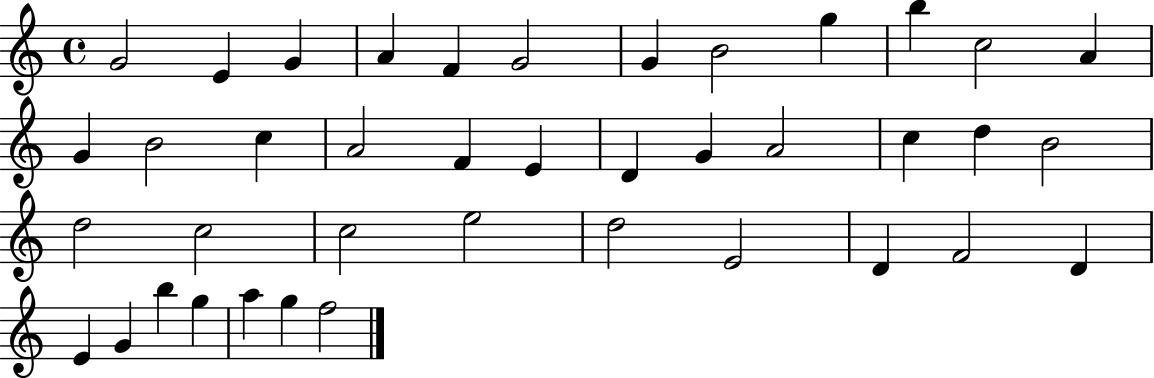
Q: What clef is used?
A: treble